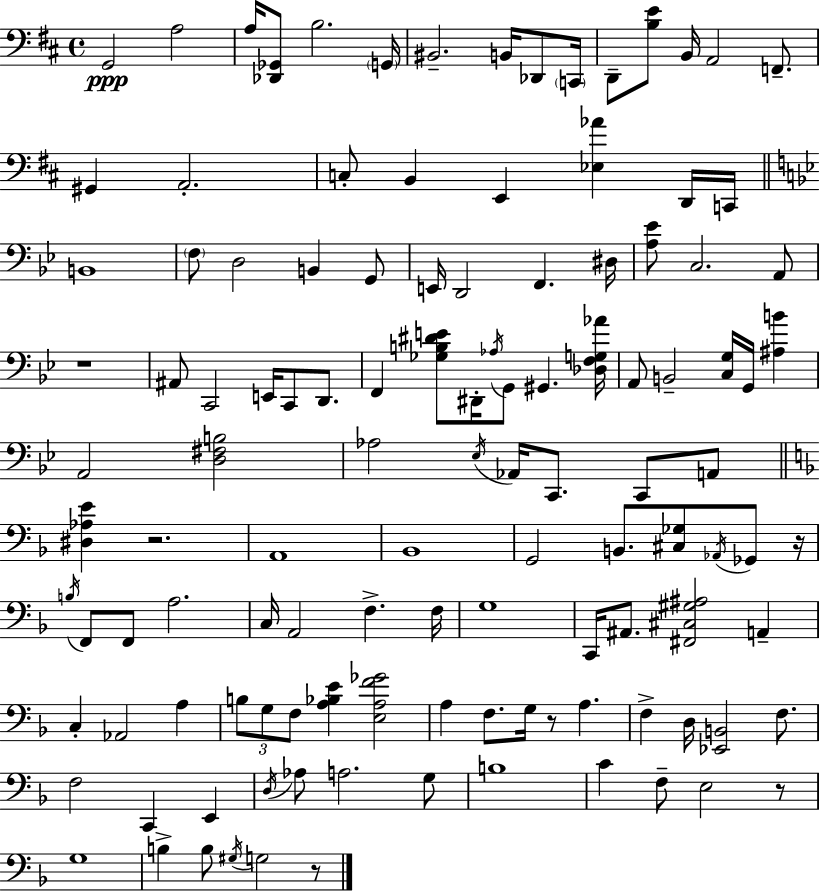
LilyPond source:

{
  \clef bass
  \time 4/4
  \defaultTimeSignature
  \key d \major
  g,2\ppp a2 | a16 <des, ges,>8 b2. \parenthesize g,16 | bis,2.-- b,16 des,8 \parenthesize c,16 | d,8-- <b e'>8 b,16 a,2 f,8.-- | \break gis,4 a,2.-. | c8-. b,4 e,4 <ees aes'>4 d,16 c,16 | \bar "||" \break \key bes \major b,1 | \parenthesize f8 d2 b,4 g,8 | e,16 d,2 f,4. dis16 | <a ees'>8 c2. a,8 | \break r1 | ais,8 c,2 e,16 c,8 d,8. | f,4 <ges b dis' e'>8 dis,16-. \acciaccatura { aes16 } g,8 gis,4. <des f g aes'>16 | a,8 b,2-- <c g>16 g,16 <ais b'>4 | \break a,2 <d fis b>2 | aes2 \acciaccatura { ees16 } aes,16 c,8. c,8 a,8 | \bar "||" \break \key f \major <dis aes e'>4 r2. | a,1 | bes,1 | g,2 b,8. <cis ges>8 \acciaccatura { aes,16 } ges,8 r16 | \break \acciaccatura { b16 } f,8 f,8 a2. | c16 a,2 f4.-> f16 | g1 | c,16 ais,8. <fis, cis gis ais>2 a,4-- | \break c4-. aes,2 a4 | \tuplet 3/2 { b8 g8 f8 } <a bes e'>4 <e a f' ges'>2 | a4 f8. g16 r8 a4. | f4-> d16 <ees, b,>2 f8. | \break f2 c,4 e,4 | \acciaccatura { d16 } aes8 a2. g8 | b1 | c'4 f8-- e2 r8 | \break g1 | b4-> b8 \acciaccatura { gis16 } g2 r8 | \bar "|."
}